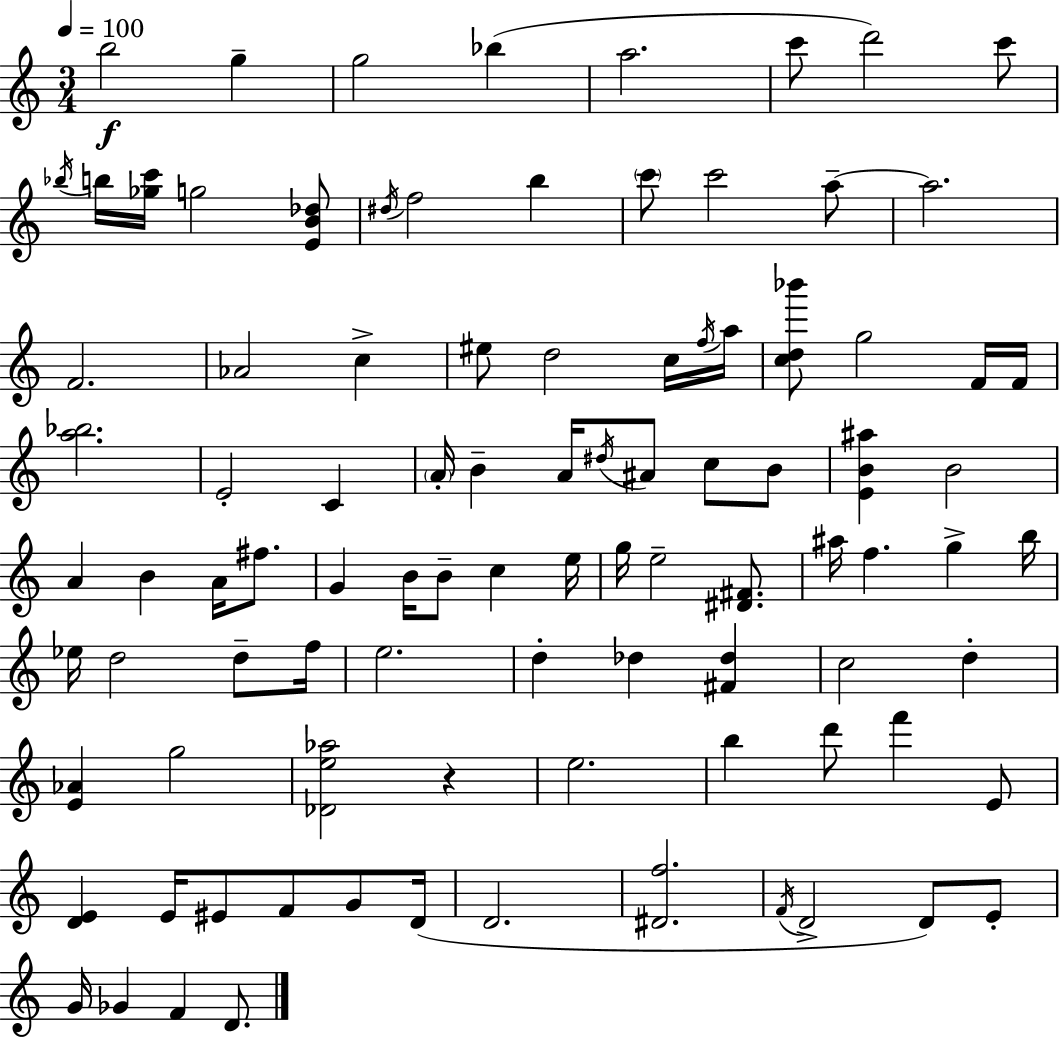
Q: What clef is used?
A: treble